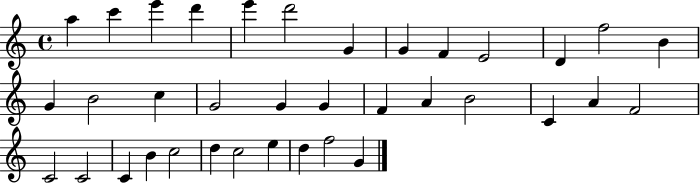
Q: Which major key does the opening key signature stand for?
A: C major